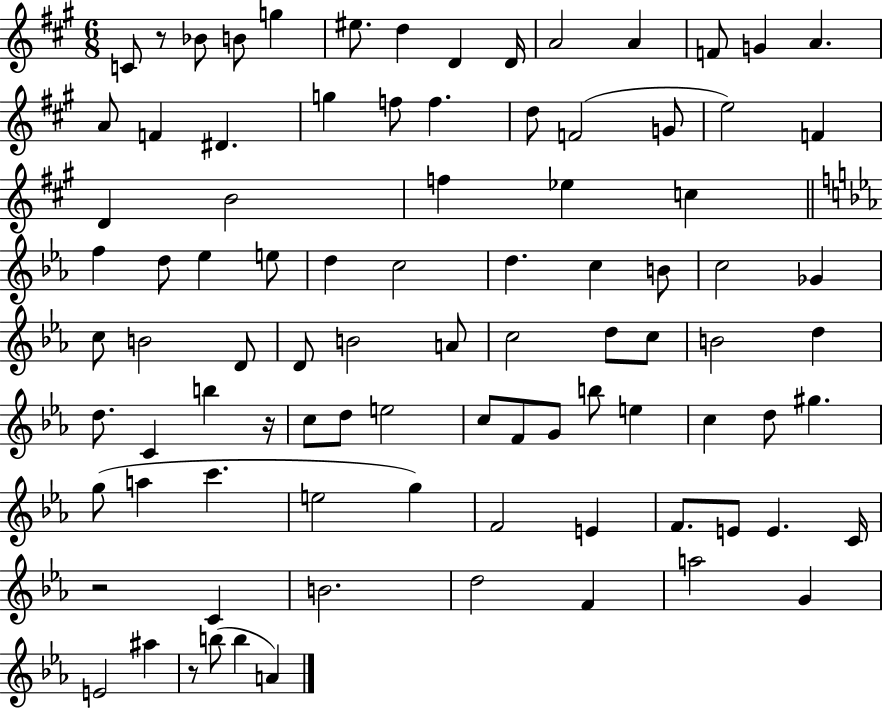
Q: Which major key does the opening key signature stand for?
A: A major